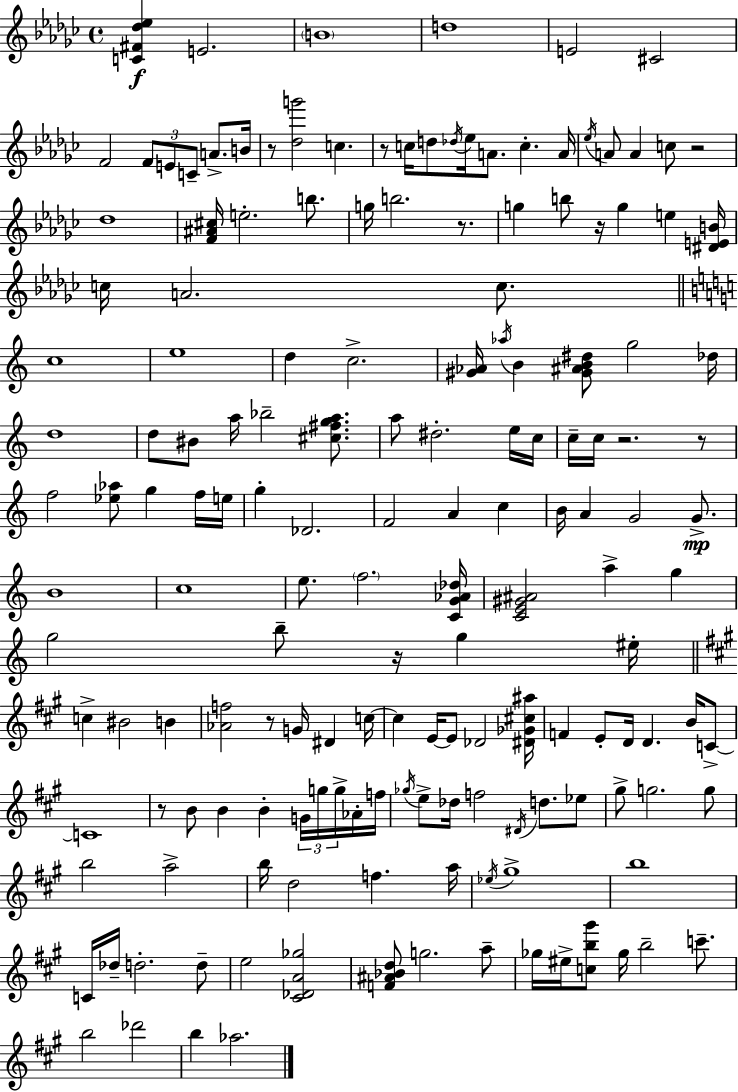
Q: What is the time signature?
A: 4/4